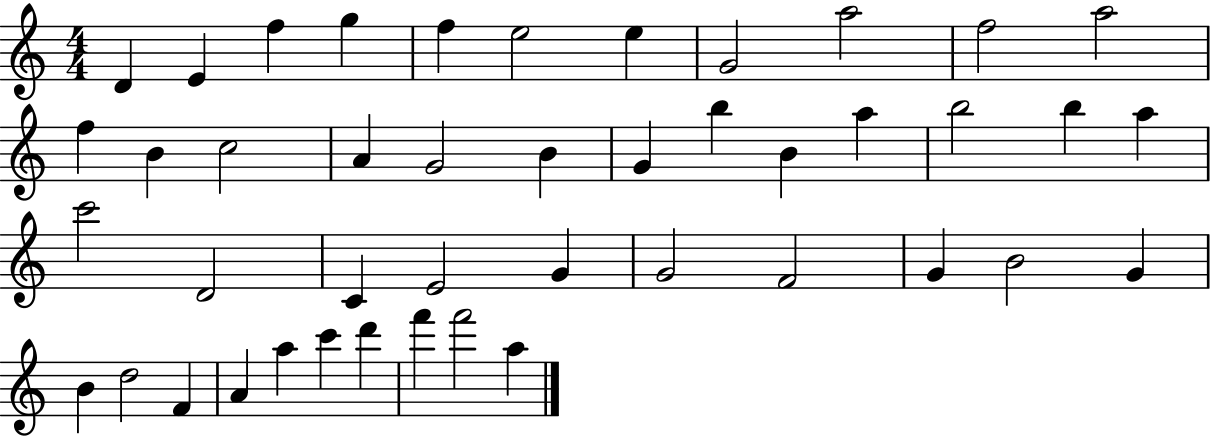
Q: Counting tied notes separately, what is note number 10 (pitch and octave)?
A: F5